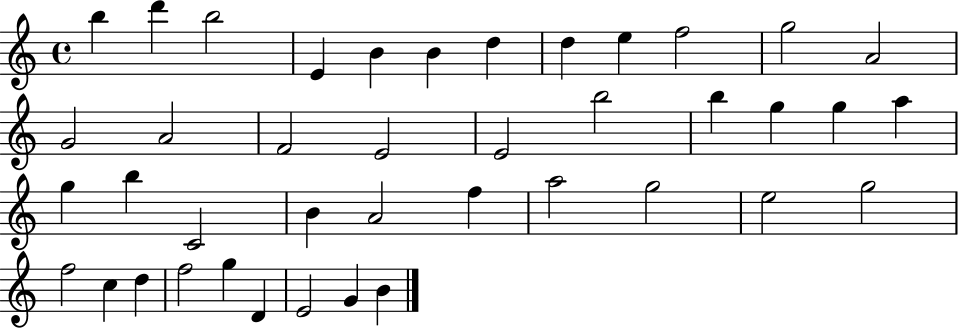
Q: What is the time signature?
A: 4/4